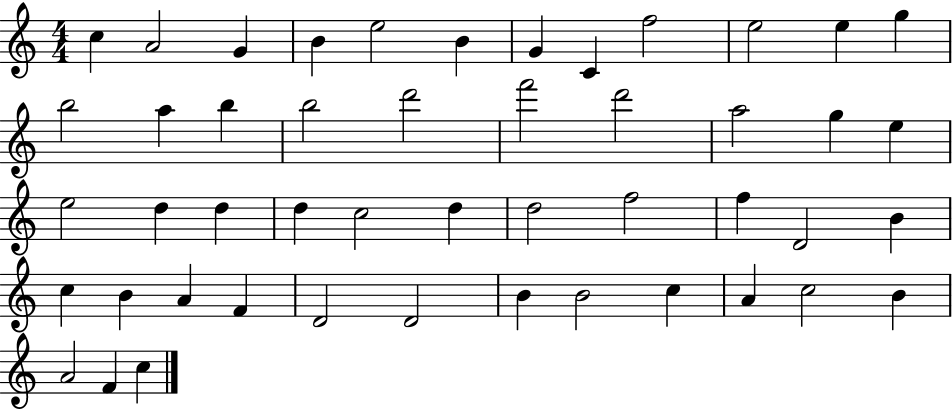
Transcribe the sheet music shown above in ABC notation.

X:1
T:
M:4/4
L:1/8
K:C
c2 A4 G2 | B2 e4 B2 | G2 C2 f4 | e4 e2 g2 |
b4 a2 b2 | b4 d'4 | f'4 d'4 | a4 g2 e2 |
e4 d2 d2 | d2 c4 d2 | d4 f4 | f2 D4 B2 |
c2 B2 A2 F2 | D4 D4 | B2 B4 c2 | A2 c4 B2 |
A4 F2 c2 |]